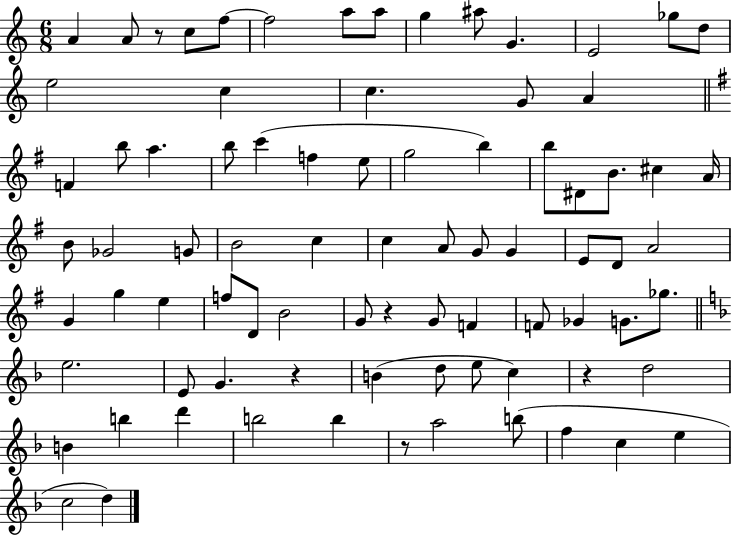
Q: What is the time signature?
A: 6/8